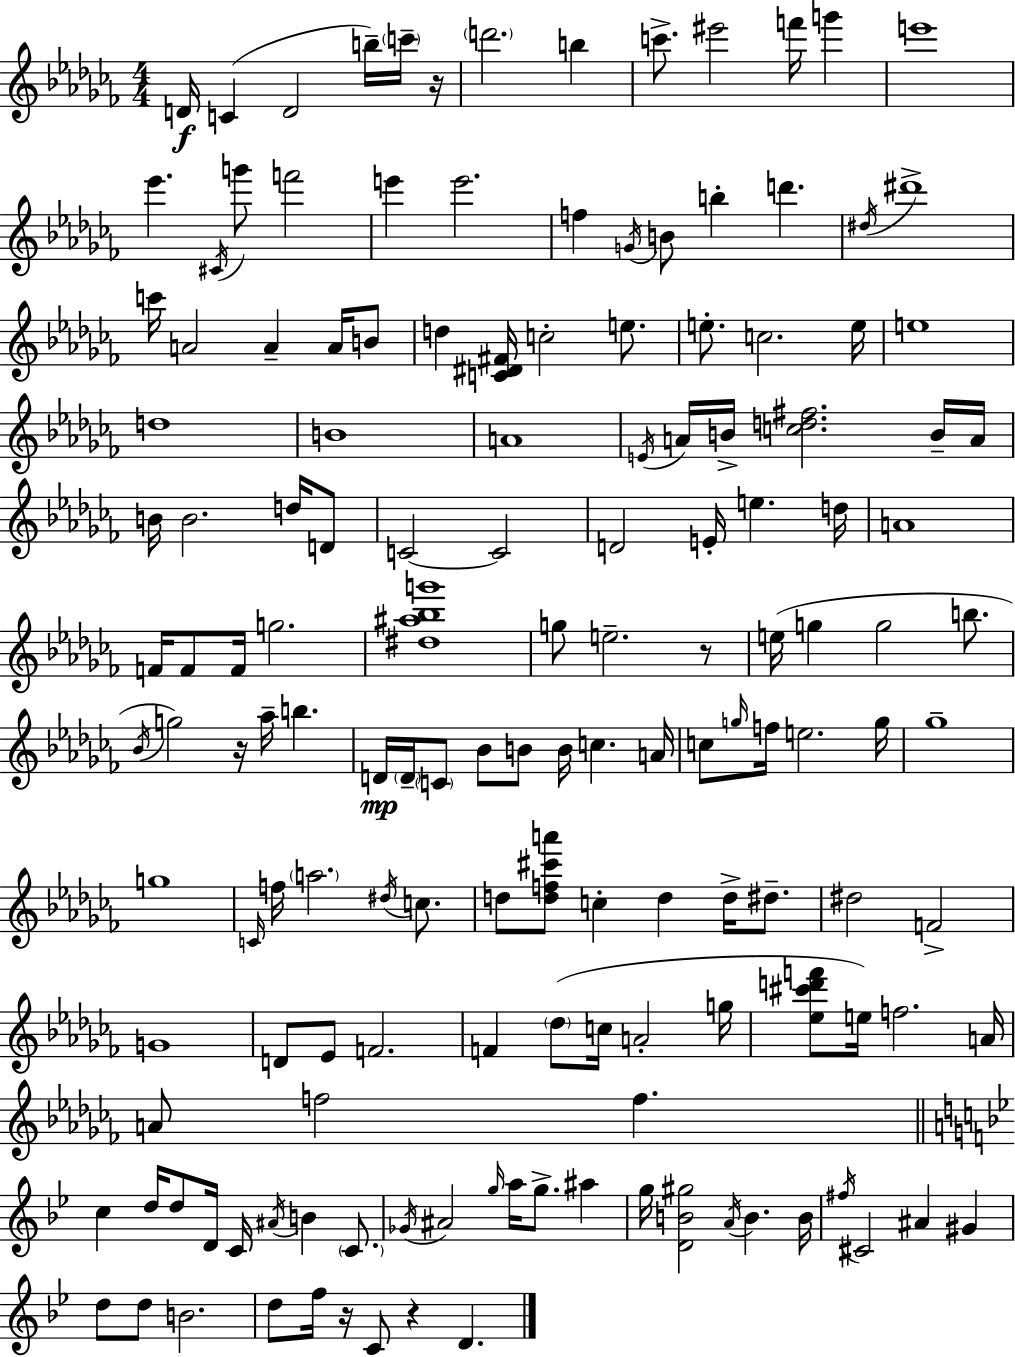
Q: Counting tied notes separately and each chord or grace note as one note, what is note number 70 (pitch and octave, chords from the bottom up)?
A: Bb4